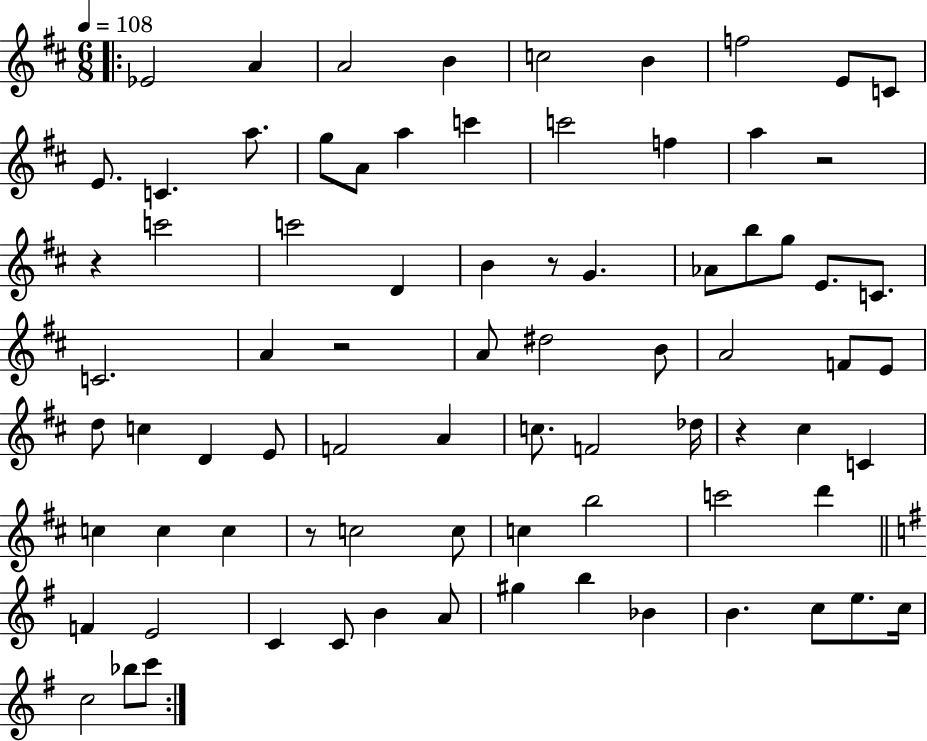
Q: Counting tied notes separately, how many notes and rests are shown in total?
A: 79